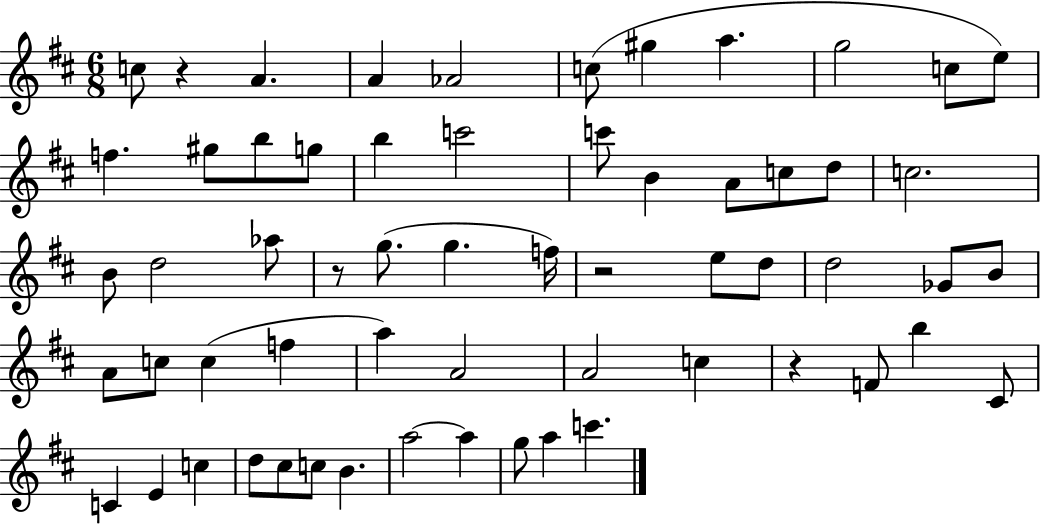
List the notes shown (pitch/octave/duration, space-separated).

C5/e R/q A4/q. A4/q Ab4/h C5/e G#5/q A5/q. G5/h C5/e E5/e F5/q. G#5/e B5/e G5/e B5/q C6/h C6/e B4/q A4/e C5/e D5/e C5/h. B4/e D5/h Ab5/e R/e G5/e. G5/q. F5/s R/h E5/e D5/e D5/h Gb4/e B4/e A4/e C5/e C5/q F5/q A5/q A4/h A4/h C5/q R/q F4/e B5/q C#4/e C4/q E4/q C5/q D5/e C#5/e C5/e B4/q. A5/h A5/q G5/e A5/q C6/q.